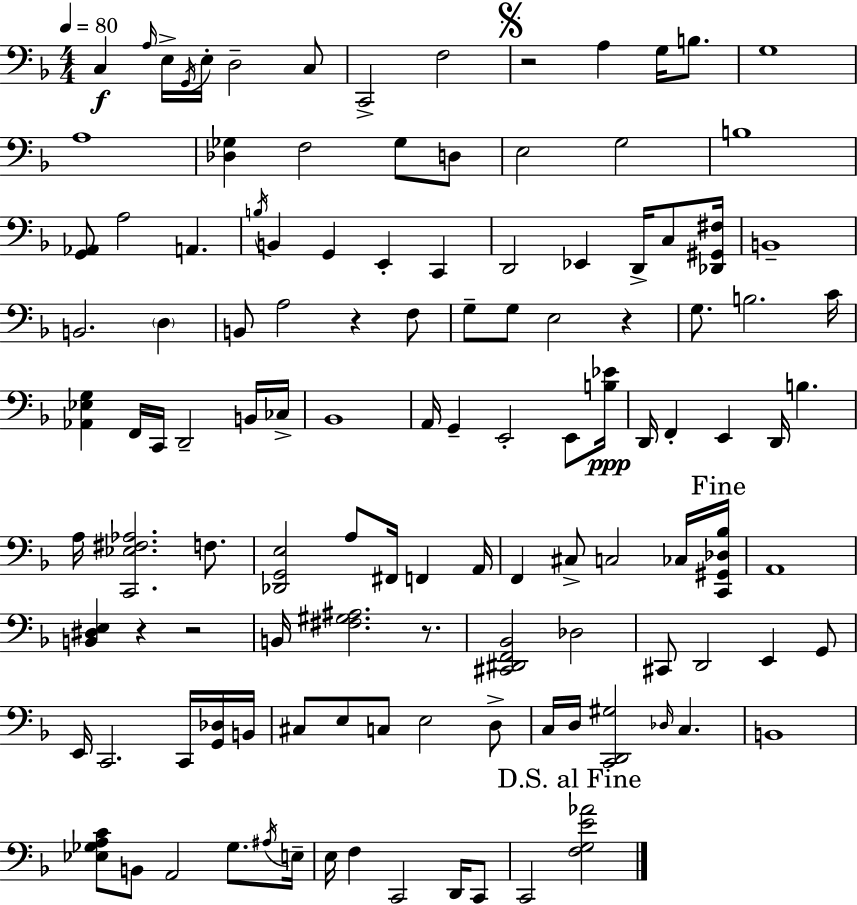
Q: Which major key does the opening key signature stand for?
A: F major